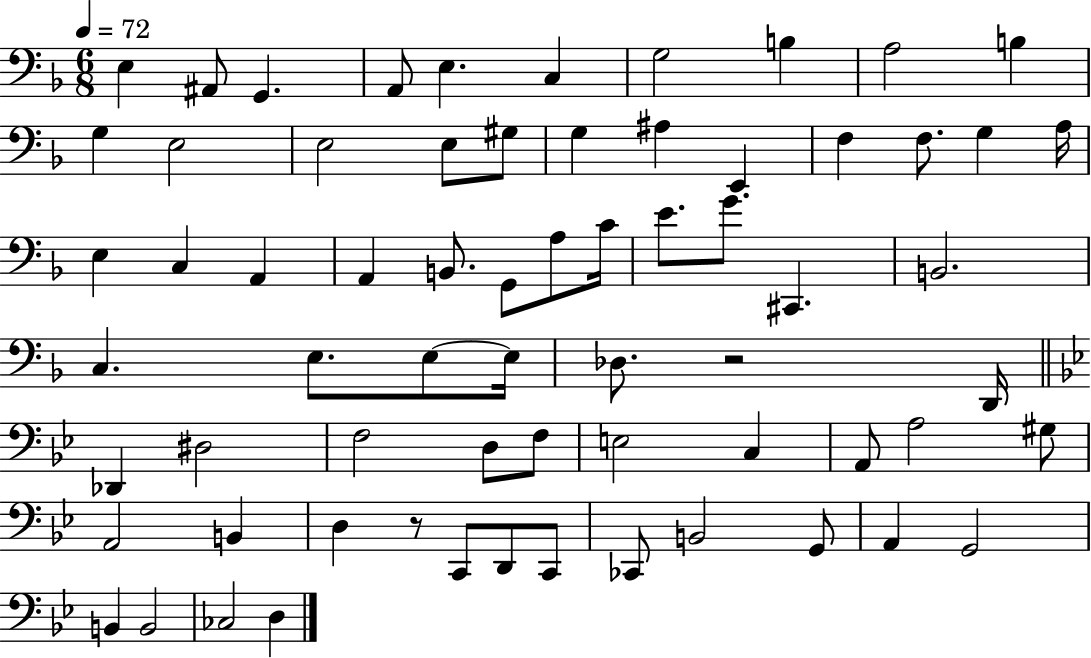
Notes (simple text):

E3/q A#2/e G2/q. A2/e E3/q. C3/q G3/h B3/q A3/h B3/q G3/q E3/h E3/h E3/e G#3/e G3/q A#3/q E2/q F3/q F3/e. G3/q A3/s E3/q C3/q A2/q A2/q B2/e. G2/e A3/e C4/s E4/e. G4/e. C#2/q. B2/h. C3/q. E3/e. E3/e E3/s Db3/e. R/h D2/s Db2/q D#3/h F3/h D3/e F3/e E3/h C3/q A2/e A3/h G#3/e A2/h B2/q D3/q R/e C2/e D2/e C2/e Cb2/e B2/h G2/e A2/q G2/h B2/q B2/h Cb3/h D3/q